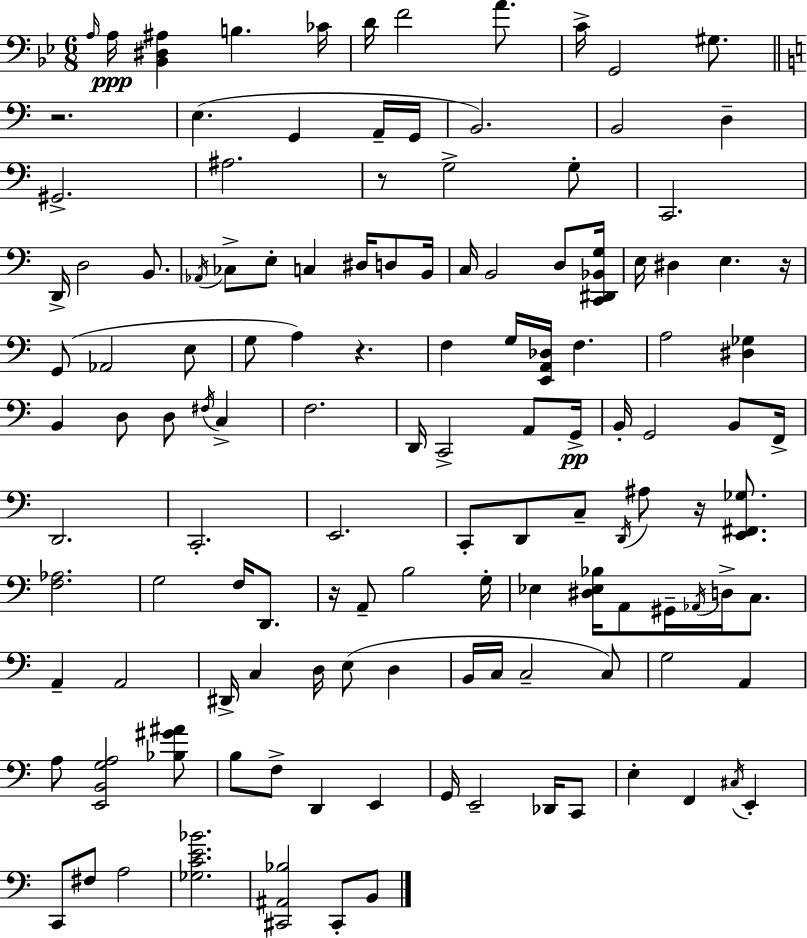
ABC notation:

X:1
T:
M:6/8
L:1/8
K:Bb clef=bass
{A,/2} !ppp!A,/2 [B,,^D,^A,]2 =B,3 _C/2 | D/2 F4 A3/2 | !accent!C/2 G,,4 ^G,3/2 ||
K:C clef=bass
z6 | (E,3 G,,2 !tenuto!A,,/2 G,,/2 | B,,6) | B,,4 !tenuto!D,2 |
!accent!^G,,6 | ^A,6 | z !accent!G,4 .G, | C,,6 |
!accent!D,,/2 D,4 B,,3/2 | {/_A,,/2} !accent!_C, .E, =C,2 ^D,/2 =D, B,,/2 | C,/2 B,,4 D, [C,,^D,,_B,,G,]/2 | E,/2 ^D,2 E,3 z/2 |
(G,, _A,,4 E, | G, A,2) z3 | F,2 G,/2 [E,,A,,_D,]/2 F,3 | A,4 [^D,_G,]2 |
B,,2 D, D, {/^F,/2} !accent!C,2 | F,6 | D,,/2 !accent!C,,4 A,, !pp!!accent!G,,/2 | .B,,/2 G,,4 B,, !accent!F,,/2 |
D,,6 | .C,,6 | E,,6 | .C,, D,, !tenuto!C, {/D,,/2} ^A, z/2 [E,,^F,,_G,]3/2 |
[F,_A,]6 | G,4 F,/2 D,,3/2 | z/2 !tenuto!A,, B,4 .G,/2 | _E,2 [^D,_E,_B,]/2 A,, !tenuto!^G,,/2 {/_A,,/2} !accent!=D,/2 C,3/2 |
!tenuto!A,,2 A,,4 | !accent!^D,,/2 C,2 =D,/2 (E, =D,2 | B,,/2 C,/2 !tenuto!C,4 C,) | G,4 A,,2 |
A, [E,,B,,G,A,]4 [_B,^G^A] | B, !accent!F, D,,2 E,,2 | G,,/2 !tenuto!E,,4 _D,,/2 C,, | .E,2 F,,2 {/^C,/2} .E,,2 |
C,, ^F, A,4 | [_G,CE_B]6 | [^C,,^A,,_B,]4 .^C,, =B,, |]